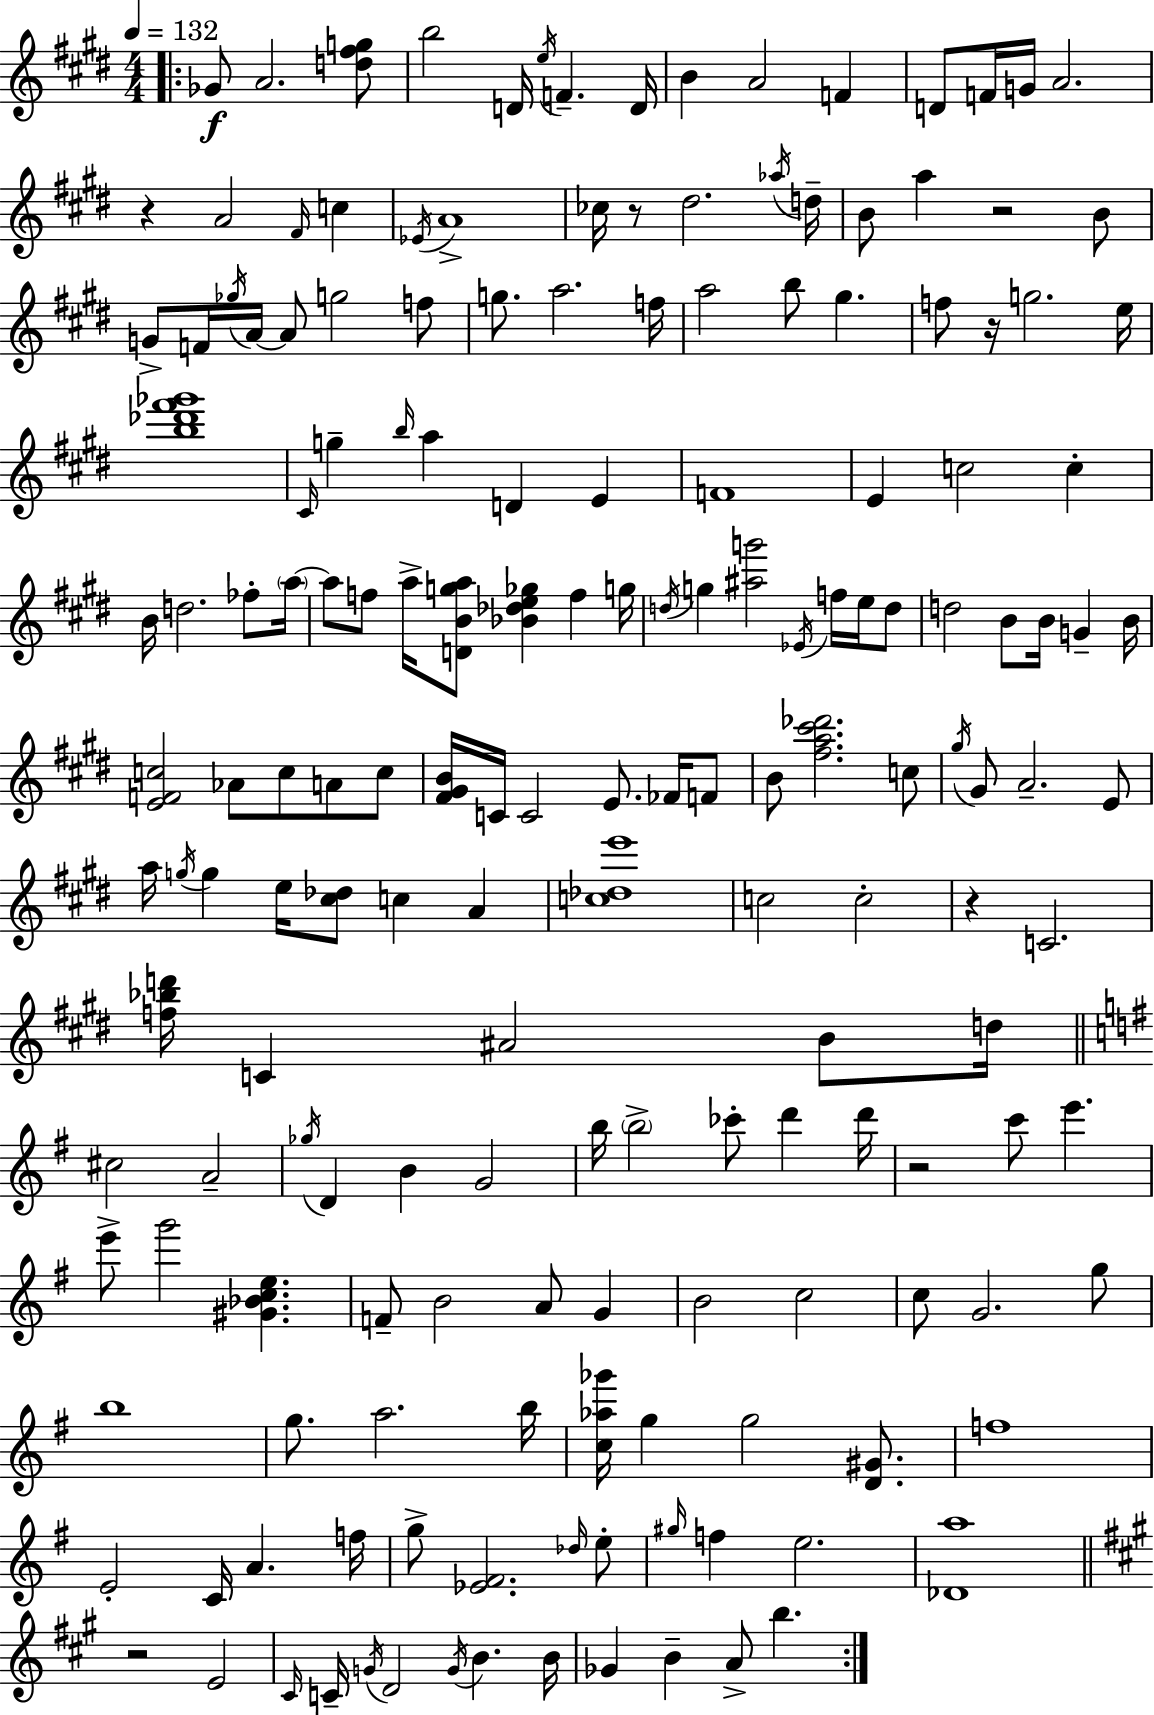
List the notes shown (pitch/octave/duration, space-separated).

Gb4/e A4/h. [D5,F#5,G5]/e B5/h D4/s {E5/s} F4/q. D4/s B4/q A4/h F4/q D4/e F4/s G4/s A4/h. R/q A4/h {F#4/s} C5/q {Eb4/s} A4/w Cb5/s R/e D#5/h. {Ab5/s} D5/s B4/e A5/q R/h B4/e G4/e F4/s {Gb5/s} A4/s A4/e G5/h F5/e G5/e. A5/h. F5/s A5/h B5/e G#5/q. F5/e R/s G5/h. E5/s [B5,Db6,F#6,Gb6]/w {C#4/s} G5/q {B5/s} A5/q D4/q E4/q F4/w E4/q C5/h C5/q B4/s D5/h. Fb5/e A5/s A5/e F5/e A5/s [D4,B4,G5,A5]/e [Bb4,Db5,E5,Gb5]/q F5/q G5/s {D5/s} G5/q [A#5,G6]/h {Eb4/s} F5/s E5/s D5/e D5/h B4/e B4/s G4/q B4/s [E4,F4,C5]/h Ab4/e C5/e A4/e C5/e [F#4,G#4,B4]/s C4/s C4/h E4/e. Fb4/s F4/e B4/e [F#5,A5,C#6,Db6]/h. C5/e {G#5/s} G#4/e A4/h. E4/e A5/s {G5/s} G5/q E5/s [C#5,Db5]/e C5/q A4/q [C5,Db5,E6]/w C5/h C5/h R/q C4/h. [F5,Bb5,D6]/s C4/q A#4/h B4/e D5/s C#5/h A4/h {Gb5/s} D4/q B4/q G4/h B5/s B5/h Cb6/e D6/q D6/s R/h C6/e E6/q. E6/e G6/h [G#4,Bb4,C5,E5]/q. F4/e B4/h A4/e G4/q B4/h C5/h C5/e G4/h. G5/e B5/w G5/e. A5/h. B5/s [C5,Ab5,Gb6]/s G5/q G5/h [D4,G#4]/e. F5/w E4/h C4/s A4/q. F5/s G5/e [Eb4,F#4]/h. {Db5/s} E5/e {G#5/s} F5/q E5/h. [Db4,A5]/w R/h E4/h {C#4/s} C4/s {G4/s} D4/h {G4/s} B4/q. B4/s Gb4/q B4/q A4/e B5/q.